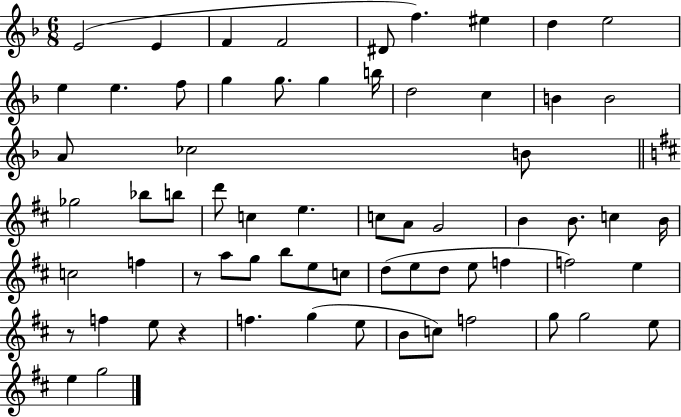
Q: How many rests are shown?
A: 3